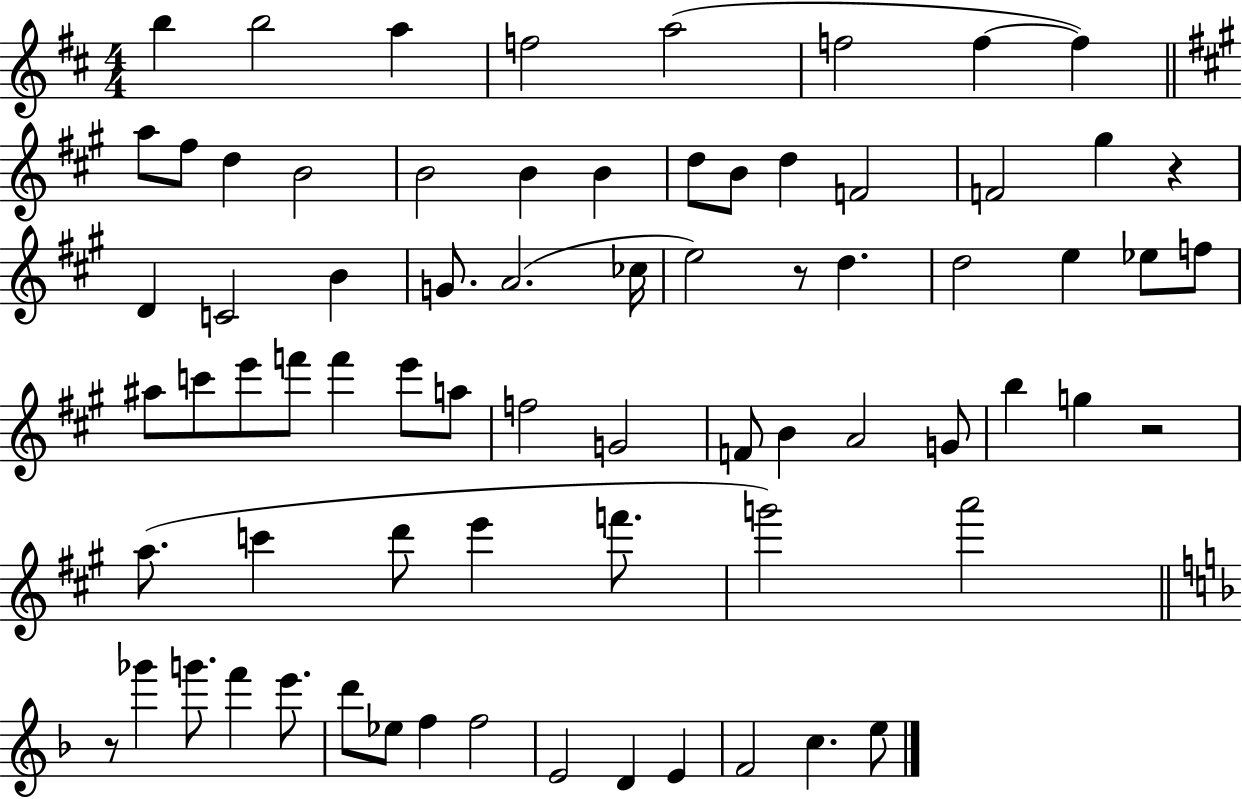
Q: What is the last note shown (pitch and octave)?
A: E5